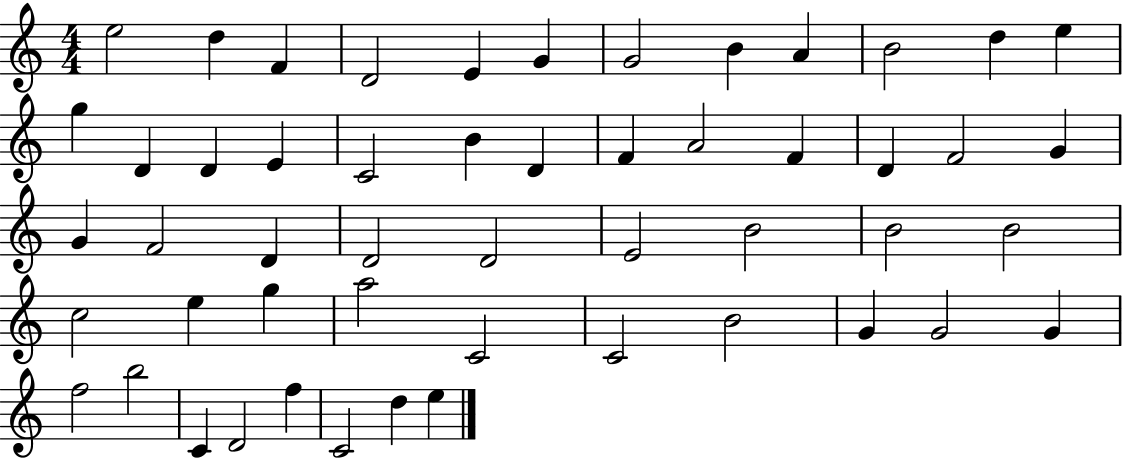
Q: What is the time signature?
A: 4/4